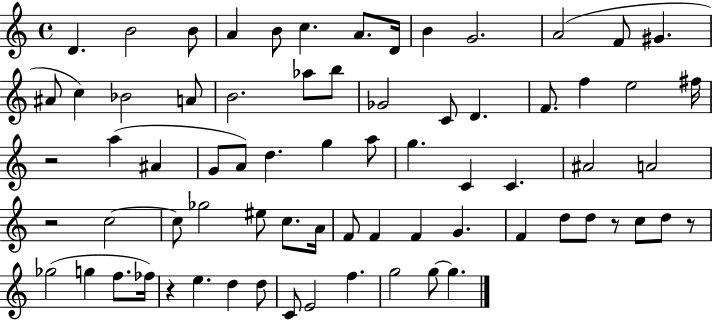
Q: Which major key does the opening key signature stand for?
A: C major